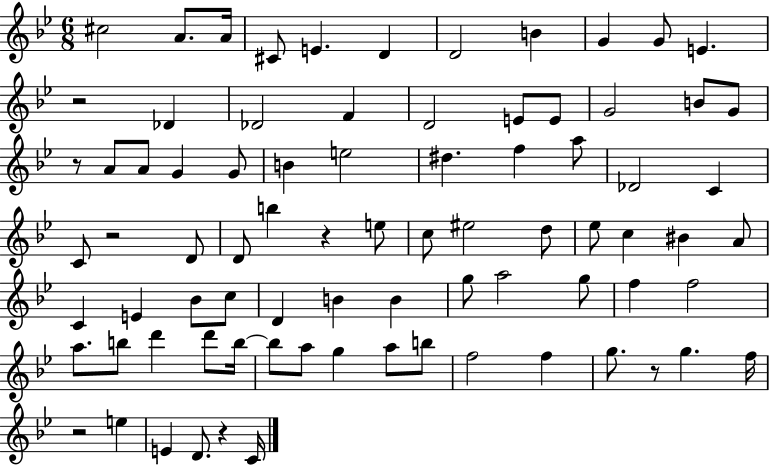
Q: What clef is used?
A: treble